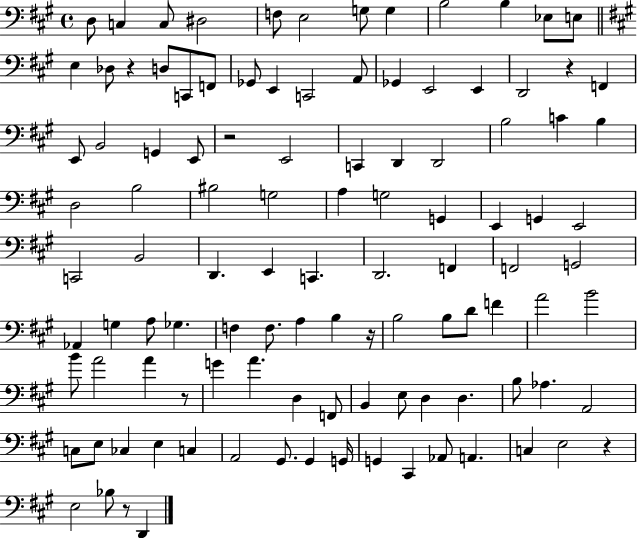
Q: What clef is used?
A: bass